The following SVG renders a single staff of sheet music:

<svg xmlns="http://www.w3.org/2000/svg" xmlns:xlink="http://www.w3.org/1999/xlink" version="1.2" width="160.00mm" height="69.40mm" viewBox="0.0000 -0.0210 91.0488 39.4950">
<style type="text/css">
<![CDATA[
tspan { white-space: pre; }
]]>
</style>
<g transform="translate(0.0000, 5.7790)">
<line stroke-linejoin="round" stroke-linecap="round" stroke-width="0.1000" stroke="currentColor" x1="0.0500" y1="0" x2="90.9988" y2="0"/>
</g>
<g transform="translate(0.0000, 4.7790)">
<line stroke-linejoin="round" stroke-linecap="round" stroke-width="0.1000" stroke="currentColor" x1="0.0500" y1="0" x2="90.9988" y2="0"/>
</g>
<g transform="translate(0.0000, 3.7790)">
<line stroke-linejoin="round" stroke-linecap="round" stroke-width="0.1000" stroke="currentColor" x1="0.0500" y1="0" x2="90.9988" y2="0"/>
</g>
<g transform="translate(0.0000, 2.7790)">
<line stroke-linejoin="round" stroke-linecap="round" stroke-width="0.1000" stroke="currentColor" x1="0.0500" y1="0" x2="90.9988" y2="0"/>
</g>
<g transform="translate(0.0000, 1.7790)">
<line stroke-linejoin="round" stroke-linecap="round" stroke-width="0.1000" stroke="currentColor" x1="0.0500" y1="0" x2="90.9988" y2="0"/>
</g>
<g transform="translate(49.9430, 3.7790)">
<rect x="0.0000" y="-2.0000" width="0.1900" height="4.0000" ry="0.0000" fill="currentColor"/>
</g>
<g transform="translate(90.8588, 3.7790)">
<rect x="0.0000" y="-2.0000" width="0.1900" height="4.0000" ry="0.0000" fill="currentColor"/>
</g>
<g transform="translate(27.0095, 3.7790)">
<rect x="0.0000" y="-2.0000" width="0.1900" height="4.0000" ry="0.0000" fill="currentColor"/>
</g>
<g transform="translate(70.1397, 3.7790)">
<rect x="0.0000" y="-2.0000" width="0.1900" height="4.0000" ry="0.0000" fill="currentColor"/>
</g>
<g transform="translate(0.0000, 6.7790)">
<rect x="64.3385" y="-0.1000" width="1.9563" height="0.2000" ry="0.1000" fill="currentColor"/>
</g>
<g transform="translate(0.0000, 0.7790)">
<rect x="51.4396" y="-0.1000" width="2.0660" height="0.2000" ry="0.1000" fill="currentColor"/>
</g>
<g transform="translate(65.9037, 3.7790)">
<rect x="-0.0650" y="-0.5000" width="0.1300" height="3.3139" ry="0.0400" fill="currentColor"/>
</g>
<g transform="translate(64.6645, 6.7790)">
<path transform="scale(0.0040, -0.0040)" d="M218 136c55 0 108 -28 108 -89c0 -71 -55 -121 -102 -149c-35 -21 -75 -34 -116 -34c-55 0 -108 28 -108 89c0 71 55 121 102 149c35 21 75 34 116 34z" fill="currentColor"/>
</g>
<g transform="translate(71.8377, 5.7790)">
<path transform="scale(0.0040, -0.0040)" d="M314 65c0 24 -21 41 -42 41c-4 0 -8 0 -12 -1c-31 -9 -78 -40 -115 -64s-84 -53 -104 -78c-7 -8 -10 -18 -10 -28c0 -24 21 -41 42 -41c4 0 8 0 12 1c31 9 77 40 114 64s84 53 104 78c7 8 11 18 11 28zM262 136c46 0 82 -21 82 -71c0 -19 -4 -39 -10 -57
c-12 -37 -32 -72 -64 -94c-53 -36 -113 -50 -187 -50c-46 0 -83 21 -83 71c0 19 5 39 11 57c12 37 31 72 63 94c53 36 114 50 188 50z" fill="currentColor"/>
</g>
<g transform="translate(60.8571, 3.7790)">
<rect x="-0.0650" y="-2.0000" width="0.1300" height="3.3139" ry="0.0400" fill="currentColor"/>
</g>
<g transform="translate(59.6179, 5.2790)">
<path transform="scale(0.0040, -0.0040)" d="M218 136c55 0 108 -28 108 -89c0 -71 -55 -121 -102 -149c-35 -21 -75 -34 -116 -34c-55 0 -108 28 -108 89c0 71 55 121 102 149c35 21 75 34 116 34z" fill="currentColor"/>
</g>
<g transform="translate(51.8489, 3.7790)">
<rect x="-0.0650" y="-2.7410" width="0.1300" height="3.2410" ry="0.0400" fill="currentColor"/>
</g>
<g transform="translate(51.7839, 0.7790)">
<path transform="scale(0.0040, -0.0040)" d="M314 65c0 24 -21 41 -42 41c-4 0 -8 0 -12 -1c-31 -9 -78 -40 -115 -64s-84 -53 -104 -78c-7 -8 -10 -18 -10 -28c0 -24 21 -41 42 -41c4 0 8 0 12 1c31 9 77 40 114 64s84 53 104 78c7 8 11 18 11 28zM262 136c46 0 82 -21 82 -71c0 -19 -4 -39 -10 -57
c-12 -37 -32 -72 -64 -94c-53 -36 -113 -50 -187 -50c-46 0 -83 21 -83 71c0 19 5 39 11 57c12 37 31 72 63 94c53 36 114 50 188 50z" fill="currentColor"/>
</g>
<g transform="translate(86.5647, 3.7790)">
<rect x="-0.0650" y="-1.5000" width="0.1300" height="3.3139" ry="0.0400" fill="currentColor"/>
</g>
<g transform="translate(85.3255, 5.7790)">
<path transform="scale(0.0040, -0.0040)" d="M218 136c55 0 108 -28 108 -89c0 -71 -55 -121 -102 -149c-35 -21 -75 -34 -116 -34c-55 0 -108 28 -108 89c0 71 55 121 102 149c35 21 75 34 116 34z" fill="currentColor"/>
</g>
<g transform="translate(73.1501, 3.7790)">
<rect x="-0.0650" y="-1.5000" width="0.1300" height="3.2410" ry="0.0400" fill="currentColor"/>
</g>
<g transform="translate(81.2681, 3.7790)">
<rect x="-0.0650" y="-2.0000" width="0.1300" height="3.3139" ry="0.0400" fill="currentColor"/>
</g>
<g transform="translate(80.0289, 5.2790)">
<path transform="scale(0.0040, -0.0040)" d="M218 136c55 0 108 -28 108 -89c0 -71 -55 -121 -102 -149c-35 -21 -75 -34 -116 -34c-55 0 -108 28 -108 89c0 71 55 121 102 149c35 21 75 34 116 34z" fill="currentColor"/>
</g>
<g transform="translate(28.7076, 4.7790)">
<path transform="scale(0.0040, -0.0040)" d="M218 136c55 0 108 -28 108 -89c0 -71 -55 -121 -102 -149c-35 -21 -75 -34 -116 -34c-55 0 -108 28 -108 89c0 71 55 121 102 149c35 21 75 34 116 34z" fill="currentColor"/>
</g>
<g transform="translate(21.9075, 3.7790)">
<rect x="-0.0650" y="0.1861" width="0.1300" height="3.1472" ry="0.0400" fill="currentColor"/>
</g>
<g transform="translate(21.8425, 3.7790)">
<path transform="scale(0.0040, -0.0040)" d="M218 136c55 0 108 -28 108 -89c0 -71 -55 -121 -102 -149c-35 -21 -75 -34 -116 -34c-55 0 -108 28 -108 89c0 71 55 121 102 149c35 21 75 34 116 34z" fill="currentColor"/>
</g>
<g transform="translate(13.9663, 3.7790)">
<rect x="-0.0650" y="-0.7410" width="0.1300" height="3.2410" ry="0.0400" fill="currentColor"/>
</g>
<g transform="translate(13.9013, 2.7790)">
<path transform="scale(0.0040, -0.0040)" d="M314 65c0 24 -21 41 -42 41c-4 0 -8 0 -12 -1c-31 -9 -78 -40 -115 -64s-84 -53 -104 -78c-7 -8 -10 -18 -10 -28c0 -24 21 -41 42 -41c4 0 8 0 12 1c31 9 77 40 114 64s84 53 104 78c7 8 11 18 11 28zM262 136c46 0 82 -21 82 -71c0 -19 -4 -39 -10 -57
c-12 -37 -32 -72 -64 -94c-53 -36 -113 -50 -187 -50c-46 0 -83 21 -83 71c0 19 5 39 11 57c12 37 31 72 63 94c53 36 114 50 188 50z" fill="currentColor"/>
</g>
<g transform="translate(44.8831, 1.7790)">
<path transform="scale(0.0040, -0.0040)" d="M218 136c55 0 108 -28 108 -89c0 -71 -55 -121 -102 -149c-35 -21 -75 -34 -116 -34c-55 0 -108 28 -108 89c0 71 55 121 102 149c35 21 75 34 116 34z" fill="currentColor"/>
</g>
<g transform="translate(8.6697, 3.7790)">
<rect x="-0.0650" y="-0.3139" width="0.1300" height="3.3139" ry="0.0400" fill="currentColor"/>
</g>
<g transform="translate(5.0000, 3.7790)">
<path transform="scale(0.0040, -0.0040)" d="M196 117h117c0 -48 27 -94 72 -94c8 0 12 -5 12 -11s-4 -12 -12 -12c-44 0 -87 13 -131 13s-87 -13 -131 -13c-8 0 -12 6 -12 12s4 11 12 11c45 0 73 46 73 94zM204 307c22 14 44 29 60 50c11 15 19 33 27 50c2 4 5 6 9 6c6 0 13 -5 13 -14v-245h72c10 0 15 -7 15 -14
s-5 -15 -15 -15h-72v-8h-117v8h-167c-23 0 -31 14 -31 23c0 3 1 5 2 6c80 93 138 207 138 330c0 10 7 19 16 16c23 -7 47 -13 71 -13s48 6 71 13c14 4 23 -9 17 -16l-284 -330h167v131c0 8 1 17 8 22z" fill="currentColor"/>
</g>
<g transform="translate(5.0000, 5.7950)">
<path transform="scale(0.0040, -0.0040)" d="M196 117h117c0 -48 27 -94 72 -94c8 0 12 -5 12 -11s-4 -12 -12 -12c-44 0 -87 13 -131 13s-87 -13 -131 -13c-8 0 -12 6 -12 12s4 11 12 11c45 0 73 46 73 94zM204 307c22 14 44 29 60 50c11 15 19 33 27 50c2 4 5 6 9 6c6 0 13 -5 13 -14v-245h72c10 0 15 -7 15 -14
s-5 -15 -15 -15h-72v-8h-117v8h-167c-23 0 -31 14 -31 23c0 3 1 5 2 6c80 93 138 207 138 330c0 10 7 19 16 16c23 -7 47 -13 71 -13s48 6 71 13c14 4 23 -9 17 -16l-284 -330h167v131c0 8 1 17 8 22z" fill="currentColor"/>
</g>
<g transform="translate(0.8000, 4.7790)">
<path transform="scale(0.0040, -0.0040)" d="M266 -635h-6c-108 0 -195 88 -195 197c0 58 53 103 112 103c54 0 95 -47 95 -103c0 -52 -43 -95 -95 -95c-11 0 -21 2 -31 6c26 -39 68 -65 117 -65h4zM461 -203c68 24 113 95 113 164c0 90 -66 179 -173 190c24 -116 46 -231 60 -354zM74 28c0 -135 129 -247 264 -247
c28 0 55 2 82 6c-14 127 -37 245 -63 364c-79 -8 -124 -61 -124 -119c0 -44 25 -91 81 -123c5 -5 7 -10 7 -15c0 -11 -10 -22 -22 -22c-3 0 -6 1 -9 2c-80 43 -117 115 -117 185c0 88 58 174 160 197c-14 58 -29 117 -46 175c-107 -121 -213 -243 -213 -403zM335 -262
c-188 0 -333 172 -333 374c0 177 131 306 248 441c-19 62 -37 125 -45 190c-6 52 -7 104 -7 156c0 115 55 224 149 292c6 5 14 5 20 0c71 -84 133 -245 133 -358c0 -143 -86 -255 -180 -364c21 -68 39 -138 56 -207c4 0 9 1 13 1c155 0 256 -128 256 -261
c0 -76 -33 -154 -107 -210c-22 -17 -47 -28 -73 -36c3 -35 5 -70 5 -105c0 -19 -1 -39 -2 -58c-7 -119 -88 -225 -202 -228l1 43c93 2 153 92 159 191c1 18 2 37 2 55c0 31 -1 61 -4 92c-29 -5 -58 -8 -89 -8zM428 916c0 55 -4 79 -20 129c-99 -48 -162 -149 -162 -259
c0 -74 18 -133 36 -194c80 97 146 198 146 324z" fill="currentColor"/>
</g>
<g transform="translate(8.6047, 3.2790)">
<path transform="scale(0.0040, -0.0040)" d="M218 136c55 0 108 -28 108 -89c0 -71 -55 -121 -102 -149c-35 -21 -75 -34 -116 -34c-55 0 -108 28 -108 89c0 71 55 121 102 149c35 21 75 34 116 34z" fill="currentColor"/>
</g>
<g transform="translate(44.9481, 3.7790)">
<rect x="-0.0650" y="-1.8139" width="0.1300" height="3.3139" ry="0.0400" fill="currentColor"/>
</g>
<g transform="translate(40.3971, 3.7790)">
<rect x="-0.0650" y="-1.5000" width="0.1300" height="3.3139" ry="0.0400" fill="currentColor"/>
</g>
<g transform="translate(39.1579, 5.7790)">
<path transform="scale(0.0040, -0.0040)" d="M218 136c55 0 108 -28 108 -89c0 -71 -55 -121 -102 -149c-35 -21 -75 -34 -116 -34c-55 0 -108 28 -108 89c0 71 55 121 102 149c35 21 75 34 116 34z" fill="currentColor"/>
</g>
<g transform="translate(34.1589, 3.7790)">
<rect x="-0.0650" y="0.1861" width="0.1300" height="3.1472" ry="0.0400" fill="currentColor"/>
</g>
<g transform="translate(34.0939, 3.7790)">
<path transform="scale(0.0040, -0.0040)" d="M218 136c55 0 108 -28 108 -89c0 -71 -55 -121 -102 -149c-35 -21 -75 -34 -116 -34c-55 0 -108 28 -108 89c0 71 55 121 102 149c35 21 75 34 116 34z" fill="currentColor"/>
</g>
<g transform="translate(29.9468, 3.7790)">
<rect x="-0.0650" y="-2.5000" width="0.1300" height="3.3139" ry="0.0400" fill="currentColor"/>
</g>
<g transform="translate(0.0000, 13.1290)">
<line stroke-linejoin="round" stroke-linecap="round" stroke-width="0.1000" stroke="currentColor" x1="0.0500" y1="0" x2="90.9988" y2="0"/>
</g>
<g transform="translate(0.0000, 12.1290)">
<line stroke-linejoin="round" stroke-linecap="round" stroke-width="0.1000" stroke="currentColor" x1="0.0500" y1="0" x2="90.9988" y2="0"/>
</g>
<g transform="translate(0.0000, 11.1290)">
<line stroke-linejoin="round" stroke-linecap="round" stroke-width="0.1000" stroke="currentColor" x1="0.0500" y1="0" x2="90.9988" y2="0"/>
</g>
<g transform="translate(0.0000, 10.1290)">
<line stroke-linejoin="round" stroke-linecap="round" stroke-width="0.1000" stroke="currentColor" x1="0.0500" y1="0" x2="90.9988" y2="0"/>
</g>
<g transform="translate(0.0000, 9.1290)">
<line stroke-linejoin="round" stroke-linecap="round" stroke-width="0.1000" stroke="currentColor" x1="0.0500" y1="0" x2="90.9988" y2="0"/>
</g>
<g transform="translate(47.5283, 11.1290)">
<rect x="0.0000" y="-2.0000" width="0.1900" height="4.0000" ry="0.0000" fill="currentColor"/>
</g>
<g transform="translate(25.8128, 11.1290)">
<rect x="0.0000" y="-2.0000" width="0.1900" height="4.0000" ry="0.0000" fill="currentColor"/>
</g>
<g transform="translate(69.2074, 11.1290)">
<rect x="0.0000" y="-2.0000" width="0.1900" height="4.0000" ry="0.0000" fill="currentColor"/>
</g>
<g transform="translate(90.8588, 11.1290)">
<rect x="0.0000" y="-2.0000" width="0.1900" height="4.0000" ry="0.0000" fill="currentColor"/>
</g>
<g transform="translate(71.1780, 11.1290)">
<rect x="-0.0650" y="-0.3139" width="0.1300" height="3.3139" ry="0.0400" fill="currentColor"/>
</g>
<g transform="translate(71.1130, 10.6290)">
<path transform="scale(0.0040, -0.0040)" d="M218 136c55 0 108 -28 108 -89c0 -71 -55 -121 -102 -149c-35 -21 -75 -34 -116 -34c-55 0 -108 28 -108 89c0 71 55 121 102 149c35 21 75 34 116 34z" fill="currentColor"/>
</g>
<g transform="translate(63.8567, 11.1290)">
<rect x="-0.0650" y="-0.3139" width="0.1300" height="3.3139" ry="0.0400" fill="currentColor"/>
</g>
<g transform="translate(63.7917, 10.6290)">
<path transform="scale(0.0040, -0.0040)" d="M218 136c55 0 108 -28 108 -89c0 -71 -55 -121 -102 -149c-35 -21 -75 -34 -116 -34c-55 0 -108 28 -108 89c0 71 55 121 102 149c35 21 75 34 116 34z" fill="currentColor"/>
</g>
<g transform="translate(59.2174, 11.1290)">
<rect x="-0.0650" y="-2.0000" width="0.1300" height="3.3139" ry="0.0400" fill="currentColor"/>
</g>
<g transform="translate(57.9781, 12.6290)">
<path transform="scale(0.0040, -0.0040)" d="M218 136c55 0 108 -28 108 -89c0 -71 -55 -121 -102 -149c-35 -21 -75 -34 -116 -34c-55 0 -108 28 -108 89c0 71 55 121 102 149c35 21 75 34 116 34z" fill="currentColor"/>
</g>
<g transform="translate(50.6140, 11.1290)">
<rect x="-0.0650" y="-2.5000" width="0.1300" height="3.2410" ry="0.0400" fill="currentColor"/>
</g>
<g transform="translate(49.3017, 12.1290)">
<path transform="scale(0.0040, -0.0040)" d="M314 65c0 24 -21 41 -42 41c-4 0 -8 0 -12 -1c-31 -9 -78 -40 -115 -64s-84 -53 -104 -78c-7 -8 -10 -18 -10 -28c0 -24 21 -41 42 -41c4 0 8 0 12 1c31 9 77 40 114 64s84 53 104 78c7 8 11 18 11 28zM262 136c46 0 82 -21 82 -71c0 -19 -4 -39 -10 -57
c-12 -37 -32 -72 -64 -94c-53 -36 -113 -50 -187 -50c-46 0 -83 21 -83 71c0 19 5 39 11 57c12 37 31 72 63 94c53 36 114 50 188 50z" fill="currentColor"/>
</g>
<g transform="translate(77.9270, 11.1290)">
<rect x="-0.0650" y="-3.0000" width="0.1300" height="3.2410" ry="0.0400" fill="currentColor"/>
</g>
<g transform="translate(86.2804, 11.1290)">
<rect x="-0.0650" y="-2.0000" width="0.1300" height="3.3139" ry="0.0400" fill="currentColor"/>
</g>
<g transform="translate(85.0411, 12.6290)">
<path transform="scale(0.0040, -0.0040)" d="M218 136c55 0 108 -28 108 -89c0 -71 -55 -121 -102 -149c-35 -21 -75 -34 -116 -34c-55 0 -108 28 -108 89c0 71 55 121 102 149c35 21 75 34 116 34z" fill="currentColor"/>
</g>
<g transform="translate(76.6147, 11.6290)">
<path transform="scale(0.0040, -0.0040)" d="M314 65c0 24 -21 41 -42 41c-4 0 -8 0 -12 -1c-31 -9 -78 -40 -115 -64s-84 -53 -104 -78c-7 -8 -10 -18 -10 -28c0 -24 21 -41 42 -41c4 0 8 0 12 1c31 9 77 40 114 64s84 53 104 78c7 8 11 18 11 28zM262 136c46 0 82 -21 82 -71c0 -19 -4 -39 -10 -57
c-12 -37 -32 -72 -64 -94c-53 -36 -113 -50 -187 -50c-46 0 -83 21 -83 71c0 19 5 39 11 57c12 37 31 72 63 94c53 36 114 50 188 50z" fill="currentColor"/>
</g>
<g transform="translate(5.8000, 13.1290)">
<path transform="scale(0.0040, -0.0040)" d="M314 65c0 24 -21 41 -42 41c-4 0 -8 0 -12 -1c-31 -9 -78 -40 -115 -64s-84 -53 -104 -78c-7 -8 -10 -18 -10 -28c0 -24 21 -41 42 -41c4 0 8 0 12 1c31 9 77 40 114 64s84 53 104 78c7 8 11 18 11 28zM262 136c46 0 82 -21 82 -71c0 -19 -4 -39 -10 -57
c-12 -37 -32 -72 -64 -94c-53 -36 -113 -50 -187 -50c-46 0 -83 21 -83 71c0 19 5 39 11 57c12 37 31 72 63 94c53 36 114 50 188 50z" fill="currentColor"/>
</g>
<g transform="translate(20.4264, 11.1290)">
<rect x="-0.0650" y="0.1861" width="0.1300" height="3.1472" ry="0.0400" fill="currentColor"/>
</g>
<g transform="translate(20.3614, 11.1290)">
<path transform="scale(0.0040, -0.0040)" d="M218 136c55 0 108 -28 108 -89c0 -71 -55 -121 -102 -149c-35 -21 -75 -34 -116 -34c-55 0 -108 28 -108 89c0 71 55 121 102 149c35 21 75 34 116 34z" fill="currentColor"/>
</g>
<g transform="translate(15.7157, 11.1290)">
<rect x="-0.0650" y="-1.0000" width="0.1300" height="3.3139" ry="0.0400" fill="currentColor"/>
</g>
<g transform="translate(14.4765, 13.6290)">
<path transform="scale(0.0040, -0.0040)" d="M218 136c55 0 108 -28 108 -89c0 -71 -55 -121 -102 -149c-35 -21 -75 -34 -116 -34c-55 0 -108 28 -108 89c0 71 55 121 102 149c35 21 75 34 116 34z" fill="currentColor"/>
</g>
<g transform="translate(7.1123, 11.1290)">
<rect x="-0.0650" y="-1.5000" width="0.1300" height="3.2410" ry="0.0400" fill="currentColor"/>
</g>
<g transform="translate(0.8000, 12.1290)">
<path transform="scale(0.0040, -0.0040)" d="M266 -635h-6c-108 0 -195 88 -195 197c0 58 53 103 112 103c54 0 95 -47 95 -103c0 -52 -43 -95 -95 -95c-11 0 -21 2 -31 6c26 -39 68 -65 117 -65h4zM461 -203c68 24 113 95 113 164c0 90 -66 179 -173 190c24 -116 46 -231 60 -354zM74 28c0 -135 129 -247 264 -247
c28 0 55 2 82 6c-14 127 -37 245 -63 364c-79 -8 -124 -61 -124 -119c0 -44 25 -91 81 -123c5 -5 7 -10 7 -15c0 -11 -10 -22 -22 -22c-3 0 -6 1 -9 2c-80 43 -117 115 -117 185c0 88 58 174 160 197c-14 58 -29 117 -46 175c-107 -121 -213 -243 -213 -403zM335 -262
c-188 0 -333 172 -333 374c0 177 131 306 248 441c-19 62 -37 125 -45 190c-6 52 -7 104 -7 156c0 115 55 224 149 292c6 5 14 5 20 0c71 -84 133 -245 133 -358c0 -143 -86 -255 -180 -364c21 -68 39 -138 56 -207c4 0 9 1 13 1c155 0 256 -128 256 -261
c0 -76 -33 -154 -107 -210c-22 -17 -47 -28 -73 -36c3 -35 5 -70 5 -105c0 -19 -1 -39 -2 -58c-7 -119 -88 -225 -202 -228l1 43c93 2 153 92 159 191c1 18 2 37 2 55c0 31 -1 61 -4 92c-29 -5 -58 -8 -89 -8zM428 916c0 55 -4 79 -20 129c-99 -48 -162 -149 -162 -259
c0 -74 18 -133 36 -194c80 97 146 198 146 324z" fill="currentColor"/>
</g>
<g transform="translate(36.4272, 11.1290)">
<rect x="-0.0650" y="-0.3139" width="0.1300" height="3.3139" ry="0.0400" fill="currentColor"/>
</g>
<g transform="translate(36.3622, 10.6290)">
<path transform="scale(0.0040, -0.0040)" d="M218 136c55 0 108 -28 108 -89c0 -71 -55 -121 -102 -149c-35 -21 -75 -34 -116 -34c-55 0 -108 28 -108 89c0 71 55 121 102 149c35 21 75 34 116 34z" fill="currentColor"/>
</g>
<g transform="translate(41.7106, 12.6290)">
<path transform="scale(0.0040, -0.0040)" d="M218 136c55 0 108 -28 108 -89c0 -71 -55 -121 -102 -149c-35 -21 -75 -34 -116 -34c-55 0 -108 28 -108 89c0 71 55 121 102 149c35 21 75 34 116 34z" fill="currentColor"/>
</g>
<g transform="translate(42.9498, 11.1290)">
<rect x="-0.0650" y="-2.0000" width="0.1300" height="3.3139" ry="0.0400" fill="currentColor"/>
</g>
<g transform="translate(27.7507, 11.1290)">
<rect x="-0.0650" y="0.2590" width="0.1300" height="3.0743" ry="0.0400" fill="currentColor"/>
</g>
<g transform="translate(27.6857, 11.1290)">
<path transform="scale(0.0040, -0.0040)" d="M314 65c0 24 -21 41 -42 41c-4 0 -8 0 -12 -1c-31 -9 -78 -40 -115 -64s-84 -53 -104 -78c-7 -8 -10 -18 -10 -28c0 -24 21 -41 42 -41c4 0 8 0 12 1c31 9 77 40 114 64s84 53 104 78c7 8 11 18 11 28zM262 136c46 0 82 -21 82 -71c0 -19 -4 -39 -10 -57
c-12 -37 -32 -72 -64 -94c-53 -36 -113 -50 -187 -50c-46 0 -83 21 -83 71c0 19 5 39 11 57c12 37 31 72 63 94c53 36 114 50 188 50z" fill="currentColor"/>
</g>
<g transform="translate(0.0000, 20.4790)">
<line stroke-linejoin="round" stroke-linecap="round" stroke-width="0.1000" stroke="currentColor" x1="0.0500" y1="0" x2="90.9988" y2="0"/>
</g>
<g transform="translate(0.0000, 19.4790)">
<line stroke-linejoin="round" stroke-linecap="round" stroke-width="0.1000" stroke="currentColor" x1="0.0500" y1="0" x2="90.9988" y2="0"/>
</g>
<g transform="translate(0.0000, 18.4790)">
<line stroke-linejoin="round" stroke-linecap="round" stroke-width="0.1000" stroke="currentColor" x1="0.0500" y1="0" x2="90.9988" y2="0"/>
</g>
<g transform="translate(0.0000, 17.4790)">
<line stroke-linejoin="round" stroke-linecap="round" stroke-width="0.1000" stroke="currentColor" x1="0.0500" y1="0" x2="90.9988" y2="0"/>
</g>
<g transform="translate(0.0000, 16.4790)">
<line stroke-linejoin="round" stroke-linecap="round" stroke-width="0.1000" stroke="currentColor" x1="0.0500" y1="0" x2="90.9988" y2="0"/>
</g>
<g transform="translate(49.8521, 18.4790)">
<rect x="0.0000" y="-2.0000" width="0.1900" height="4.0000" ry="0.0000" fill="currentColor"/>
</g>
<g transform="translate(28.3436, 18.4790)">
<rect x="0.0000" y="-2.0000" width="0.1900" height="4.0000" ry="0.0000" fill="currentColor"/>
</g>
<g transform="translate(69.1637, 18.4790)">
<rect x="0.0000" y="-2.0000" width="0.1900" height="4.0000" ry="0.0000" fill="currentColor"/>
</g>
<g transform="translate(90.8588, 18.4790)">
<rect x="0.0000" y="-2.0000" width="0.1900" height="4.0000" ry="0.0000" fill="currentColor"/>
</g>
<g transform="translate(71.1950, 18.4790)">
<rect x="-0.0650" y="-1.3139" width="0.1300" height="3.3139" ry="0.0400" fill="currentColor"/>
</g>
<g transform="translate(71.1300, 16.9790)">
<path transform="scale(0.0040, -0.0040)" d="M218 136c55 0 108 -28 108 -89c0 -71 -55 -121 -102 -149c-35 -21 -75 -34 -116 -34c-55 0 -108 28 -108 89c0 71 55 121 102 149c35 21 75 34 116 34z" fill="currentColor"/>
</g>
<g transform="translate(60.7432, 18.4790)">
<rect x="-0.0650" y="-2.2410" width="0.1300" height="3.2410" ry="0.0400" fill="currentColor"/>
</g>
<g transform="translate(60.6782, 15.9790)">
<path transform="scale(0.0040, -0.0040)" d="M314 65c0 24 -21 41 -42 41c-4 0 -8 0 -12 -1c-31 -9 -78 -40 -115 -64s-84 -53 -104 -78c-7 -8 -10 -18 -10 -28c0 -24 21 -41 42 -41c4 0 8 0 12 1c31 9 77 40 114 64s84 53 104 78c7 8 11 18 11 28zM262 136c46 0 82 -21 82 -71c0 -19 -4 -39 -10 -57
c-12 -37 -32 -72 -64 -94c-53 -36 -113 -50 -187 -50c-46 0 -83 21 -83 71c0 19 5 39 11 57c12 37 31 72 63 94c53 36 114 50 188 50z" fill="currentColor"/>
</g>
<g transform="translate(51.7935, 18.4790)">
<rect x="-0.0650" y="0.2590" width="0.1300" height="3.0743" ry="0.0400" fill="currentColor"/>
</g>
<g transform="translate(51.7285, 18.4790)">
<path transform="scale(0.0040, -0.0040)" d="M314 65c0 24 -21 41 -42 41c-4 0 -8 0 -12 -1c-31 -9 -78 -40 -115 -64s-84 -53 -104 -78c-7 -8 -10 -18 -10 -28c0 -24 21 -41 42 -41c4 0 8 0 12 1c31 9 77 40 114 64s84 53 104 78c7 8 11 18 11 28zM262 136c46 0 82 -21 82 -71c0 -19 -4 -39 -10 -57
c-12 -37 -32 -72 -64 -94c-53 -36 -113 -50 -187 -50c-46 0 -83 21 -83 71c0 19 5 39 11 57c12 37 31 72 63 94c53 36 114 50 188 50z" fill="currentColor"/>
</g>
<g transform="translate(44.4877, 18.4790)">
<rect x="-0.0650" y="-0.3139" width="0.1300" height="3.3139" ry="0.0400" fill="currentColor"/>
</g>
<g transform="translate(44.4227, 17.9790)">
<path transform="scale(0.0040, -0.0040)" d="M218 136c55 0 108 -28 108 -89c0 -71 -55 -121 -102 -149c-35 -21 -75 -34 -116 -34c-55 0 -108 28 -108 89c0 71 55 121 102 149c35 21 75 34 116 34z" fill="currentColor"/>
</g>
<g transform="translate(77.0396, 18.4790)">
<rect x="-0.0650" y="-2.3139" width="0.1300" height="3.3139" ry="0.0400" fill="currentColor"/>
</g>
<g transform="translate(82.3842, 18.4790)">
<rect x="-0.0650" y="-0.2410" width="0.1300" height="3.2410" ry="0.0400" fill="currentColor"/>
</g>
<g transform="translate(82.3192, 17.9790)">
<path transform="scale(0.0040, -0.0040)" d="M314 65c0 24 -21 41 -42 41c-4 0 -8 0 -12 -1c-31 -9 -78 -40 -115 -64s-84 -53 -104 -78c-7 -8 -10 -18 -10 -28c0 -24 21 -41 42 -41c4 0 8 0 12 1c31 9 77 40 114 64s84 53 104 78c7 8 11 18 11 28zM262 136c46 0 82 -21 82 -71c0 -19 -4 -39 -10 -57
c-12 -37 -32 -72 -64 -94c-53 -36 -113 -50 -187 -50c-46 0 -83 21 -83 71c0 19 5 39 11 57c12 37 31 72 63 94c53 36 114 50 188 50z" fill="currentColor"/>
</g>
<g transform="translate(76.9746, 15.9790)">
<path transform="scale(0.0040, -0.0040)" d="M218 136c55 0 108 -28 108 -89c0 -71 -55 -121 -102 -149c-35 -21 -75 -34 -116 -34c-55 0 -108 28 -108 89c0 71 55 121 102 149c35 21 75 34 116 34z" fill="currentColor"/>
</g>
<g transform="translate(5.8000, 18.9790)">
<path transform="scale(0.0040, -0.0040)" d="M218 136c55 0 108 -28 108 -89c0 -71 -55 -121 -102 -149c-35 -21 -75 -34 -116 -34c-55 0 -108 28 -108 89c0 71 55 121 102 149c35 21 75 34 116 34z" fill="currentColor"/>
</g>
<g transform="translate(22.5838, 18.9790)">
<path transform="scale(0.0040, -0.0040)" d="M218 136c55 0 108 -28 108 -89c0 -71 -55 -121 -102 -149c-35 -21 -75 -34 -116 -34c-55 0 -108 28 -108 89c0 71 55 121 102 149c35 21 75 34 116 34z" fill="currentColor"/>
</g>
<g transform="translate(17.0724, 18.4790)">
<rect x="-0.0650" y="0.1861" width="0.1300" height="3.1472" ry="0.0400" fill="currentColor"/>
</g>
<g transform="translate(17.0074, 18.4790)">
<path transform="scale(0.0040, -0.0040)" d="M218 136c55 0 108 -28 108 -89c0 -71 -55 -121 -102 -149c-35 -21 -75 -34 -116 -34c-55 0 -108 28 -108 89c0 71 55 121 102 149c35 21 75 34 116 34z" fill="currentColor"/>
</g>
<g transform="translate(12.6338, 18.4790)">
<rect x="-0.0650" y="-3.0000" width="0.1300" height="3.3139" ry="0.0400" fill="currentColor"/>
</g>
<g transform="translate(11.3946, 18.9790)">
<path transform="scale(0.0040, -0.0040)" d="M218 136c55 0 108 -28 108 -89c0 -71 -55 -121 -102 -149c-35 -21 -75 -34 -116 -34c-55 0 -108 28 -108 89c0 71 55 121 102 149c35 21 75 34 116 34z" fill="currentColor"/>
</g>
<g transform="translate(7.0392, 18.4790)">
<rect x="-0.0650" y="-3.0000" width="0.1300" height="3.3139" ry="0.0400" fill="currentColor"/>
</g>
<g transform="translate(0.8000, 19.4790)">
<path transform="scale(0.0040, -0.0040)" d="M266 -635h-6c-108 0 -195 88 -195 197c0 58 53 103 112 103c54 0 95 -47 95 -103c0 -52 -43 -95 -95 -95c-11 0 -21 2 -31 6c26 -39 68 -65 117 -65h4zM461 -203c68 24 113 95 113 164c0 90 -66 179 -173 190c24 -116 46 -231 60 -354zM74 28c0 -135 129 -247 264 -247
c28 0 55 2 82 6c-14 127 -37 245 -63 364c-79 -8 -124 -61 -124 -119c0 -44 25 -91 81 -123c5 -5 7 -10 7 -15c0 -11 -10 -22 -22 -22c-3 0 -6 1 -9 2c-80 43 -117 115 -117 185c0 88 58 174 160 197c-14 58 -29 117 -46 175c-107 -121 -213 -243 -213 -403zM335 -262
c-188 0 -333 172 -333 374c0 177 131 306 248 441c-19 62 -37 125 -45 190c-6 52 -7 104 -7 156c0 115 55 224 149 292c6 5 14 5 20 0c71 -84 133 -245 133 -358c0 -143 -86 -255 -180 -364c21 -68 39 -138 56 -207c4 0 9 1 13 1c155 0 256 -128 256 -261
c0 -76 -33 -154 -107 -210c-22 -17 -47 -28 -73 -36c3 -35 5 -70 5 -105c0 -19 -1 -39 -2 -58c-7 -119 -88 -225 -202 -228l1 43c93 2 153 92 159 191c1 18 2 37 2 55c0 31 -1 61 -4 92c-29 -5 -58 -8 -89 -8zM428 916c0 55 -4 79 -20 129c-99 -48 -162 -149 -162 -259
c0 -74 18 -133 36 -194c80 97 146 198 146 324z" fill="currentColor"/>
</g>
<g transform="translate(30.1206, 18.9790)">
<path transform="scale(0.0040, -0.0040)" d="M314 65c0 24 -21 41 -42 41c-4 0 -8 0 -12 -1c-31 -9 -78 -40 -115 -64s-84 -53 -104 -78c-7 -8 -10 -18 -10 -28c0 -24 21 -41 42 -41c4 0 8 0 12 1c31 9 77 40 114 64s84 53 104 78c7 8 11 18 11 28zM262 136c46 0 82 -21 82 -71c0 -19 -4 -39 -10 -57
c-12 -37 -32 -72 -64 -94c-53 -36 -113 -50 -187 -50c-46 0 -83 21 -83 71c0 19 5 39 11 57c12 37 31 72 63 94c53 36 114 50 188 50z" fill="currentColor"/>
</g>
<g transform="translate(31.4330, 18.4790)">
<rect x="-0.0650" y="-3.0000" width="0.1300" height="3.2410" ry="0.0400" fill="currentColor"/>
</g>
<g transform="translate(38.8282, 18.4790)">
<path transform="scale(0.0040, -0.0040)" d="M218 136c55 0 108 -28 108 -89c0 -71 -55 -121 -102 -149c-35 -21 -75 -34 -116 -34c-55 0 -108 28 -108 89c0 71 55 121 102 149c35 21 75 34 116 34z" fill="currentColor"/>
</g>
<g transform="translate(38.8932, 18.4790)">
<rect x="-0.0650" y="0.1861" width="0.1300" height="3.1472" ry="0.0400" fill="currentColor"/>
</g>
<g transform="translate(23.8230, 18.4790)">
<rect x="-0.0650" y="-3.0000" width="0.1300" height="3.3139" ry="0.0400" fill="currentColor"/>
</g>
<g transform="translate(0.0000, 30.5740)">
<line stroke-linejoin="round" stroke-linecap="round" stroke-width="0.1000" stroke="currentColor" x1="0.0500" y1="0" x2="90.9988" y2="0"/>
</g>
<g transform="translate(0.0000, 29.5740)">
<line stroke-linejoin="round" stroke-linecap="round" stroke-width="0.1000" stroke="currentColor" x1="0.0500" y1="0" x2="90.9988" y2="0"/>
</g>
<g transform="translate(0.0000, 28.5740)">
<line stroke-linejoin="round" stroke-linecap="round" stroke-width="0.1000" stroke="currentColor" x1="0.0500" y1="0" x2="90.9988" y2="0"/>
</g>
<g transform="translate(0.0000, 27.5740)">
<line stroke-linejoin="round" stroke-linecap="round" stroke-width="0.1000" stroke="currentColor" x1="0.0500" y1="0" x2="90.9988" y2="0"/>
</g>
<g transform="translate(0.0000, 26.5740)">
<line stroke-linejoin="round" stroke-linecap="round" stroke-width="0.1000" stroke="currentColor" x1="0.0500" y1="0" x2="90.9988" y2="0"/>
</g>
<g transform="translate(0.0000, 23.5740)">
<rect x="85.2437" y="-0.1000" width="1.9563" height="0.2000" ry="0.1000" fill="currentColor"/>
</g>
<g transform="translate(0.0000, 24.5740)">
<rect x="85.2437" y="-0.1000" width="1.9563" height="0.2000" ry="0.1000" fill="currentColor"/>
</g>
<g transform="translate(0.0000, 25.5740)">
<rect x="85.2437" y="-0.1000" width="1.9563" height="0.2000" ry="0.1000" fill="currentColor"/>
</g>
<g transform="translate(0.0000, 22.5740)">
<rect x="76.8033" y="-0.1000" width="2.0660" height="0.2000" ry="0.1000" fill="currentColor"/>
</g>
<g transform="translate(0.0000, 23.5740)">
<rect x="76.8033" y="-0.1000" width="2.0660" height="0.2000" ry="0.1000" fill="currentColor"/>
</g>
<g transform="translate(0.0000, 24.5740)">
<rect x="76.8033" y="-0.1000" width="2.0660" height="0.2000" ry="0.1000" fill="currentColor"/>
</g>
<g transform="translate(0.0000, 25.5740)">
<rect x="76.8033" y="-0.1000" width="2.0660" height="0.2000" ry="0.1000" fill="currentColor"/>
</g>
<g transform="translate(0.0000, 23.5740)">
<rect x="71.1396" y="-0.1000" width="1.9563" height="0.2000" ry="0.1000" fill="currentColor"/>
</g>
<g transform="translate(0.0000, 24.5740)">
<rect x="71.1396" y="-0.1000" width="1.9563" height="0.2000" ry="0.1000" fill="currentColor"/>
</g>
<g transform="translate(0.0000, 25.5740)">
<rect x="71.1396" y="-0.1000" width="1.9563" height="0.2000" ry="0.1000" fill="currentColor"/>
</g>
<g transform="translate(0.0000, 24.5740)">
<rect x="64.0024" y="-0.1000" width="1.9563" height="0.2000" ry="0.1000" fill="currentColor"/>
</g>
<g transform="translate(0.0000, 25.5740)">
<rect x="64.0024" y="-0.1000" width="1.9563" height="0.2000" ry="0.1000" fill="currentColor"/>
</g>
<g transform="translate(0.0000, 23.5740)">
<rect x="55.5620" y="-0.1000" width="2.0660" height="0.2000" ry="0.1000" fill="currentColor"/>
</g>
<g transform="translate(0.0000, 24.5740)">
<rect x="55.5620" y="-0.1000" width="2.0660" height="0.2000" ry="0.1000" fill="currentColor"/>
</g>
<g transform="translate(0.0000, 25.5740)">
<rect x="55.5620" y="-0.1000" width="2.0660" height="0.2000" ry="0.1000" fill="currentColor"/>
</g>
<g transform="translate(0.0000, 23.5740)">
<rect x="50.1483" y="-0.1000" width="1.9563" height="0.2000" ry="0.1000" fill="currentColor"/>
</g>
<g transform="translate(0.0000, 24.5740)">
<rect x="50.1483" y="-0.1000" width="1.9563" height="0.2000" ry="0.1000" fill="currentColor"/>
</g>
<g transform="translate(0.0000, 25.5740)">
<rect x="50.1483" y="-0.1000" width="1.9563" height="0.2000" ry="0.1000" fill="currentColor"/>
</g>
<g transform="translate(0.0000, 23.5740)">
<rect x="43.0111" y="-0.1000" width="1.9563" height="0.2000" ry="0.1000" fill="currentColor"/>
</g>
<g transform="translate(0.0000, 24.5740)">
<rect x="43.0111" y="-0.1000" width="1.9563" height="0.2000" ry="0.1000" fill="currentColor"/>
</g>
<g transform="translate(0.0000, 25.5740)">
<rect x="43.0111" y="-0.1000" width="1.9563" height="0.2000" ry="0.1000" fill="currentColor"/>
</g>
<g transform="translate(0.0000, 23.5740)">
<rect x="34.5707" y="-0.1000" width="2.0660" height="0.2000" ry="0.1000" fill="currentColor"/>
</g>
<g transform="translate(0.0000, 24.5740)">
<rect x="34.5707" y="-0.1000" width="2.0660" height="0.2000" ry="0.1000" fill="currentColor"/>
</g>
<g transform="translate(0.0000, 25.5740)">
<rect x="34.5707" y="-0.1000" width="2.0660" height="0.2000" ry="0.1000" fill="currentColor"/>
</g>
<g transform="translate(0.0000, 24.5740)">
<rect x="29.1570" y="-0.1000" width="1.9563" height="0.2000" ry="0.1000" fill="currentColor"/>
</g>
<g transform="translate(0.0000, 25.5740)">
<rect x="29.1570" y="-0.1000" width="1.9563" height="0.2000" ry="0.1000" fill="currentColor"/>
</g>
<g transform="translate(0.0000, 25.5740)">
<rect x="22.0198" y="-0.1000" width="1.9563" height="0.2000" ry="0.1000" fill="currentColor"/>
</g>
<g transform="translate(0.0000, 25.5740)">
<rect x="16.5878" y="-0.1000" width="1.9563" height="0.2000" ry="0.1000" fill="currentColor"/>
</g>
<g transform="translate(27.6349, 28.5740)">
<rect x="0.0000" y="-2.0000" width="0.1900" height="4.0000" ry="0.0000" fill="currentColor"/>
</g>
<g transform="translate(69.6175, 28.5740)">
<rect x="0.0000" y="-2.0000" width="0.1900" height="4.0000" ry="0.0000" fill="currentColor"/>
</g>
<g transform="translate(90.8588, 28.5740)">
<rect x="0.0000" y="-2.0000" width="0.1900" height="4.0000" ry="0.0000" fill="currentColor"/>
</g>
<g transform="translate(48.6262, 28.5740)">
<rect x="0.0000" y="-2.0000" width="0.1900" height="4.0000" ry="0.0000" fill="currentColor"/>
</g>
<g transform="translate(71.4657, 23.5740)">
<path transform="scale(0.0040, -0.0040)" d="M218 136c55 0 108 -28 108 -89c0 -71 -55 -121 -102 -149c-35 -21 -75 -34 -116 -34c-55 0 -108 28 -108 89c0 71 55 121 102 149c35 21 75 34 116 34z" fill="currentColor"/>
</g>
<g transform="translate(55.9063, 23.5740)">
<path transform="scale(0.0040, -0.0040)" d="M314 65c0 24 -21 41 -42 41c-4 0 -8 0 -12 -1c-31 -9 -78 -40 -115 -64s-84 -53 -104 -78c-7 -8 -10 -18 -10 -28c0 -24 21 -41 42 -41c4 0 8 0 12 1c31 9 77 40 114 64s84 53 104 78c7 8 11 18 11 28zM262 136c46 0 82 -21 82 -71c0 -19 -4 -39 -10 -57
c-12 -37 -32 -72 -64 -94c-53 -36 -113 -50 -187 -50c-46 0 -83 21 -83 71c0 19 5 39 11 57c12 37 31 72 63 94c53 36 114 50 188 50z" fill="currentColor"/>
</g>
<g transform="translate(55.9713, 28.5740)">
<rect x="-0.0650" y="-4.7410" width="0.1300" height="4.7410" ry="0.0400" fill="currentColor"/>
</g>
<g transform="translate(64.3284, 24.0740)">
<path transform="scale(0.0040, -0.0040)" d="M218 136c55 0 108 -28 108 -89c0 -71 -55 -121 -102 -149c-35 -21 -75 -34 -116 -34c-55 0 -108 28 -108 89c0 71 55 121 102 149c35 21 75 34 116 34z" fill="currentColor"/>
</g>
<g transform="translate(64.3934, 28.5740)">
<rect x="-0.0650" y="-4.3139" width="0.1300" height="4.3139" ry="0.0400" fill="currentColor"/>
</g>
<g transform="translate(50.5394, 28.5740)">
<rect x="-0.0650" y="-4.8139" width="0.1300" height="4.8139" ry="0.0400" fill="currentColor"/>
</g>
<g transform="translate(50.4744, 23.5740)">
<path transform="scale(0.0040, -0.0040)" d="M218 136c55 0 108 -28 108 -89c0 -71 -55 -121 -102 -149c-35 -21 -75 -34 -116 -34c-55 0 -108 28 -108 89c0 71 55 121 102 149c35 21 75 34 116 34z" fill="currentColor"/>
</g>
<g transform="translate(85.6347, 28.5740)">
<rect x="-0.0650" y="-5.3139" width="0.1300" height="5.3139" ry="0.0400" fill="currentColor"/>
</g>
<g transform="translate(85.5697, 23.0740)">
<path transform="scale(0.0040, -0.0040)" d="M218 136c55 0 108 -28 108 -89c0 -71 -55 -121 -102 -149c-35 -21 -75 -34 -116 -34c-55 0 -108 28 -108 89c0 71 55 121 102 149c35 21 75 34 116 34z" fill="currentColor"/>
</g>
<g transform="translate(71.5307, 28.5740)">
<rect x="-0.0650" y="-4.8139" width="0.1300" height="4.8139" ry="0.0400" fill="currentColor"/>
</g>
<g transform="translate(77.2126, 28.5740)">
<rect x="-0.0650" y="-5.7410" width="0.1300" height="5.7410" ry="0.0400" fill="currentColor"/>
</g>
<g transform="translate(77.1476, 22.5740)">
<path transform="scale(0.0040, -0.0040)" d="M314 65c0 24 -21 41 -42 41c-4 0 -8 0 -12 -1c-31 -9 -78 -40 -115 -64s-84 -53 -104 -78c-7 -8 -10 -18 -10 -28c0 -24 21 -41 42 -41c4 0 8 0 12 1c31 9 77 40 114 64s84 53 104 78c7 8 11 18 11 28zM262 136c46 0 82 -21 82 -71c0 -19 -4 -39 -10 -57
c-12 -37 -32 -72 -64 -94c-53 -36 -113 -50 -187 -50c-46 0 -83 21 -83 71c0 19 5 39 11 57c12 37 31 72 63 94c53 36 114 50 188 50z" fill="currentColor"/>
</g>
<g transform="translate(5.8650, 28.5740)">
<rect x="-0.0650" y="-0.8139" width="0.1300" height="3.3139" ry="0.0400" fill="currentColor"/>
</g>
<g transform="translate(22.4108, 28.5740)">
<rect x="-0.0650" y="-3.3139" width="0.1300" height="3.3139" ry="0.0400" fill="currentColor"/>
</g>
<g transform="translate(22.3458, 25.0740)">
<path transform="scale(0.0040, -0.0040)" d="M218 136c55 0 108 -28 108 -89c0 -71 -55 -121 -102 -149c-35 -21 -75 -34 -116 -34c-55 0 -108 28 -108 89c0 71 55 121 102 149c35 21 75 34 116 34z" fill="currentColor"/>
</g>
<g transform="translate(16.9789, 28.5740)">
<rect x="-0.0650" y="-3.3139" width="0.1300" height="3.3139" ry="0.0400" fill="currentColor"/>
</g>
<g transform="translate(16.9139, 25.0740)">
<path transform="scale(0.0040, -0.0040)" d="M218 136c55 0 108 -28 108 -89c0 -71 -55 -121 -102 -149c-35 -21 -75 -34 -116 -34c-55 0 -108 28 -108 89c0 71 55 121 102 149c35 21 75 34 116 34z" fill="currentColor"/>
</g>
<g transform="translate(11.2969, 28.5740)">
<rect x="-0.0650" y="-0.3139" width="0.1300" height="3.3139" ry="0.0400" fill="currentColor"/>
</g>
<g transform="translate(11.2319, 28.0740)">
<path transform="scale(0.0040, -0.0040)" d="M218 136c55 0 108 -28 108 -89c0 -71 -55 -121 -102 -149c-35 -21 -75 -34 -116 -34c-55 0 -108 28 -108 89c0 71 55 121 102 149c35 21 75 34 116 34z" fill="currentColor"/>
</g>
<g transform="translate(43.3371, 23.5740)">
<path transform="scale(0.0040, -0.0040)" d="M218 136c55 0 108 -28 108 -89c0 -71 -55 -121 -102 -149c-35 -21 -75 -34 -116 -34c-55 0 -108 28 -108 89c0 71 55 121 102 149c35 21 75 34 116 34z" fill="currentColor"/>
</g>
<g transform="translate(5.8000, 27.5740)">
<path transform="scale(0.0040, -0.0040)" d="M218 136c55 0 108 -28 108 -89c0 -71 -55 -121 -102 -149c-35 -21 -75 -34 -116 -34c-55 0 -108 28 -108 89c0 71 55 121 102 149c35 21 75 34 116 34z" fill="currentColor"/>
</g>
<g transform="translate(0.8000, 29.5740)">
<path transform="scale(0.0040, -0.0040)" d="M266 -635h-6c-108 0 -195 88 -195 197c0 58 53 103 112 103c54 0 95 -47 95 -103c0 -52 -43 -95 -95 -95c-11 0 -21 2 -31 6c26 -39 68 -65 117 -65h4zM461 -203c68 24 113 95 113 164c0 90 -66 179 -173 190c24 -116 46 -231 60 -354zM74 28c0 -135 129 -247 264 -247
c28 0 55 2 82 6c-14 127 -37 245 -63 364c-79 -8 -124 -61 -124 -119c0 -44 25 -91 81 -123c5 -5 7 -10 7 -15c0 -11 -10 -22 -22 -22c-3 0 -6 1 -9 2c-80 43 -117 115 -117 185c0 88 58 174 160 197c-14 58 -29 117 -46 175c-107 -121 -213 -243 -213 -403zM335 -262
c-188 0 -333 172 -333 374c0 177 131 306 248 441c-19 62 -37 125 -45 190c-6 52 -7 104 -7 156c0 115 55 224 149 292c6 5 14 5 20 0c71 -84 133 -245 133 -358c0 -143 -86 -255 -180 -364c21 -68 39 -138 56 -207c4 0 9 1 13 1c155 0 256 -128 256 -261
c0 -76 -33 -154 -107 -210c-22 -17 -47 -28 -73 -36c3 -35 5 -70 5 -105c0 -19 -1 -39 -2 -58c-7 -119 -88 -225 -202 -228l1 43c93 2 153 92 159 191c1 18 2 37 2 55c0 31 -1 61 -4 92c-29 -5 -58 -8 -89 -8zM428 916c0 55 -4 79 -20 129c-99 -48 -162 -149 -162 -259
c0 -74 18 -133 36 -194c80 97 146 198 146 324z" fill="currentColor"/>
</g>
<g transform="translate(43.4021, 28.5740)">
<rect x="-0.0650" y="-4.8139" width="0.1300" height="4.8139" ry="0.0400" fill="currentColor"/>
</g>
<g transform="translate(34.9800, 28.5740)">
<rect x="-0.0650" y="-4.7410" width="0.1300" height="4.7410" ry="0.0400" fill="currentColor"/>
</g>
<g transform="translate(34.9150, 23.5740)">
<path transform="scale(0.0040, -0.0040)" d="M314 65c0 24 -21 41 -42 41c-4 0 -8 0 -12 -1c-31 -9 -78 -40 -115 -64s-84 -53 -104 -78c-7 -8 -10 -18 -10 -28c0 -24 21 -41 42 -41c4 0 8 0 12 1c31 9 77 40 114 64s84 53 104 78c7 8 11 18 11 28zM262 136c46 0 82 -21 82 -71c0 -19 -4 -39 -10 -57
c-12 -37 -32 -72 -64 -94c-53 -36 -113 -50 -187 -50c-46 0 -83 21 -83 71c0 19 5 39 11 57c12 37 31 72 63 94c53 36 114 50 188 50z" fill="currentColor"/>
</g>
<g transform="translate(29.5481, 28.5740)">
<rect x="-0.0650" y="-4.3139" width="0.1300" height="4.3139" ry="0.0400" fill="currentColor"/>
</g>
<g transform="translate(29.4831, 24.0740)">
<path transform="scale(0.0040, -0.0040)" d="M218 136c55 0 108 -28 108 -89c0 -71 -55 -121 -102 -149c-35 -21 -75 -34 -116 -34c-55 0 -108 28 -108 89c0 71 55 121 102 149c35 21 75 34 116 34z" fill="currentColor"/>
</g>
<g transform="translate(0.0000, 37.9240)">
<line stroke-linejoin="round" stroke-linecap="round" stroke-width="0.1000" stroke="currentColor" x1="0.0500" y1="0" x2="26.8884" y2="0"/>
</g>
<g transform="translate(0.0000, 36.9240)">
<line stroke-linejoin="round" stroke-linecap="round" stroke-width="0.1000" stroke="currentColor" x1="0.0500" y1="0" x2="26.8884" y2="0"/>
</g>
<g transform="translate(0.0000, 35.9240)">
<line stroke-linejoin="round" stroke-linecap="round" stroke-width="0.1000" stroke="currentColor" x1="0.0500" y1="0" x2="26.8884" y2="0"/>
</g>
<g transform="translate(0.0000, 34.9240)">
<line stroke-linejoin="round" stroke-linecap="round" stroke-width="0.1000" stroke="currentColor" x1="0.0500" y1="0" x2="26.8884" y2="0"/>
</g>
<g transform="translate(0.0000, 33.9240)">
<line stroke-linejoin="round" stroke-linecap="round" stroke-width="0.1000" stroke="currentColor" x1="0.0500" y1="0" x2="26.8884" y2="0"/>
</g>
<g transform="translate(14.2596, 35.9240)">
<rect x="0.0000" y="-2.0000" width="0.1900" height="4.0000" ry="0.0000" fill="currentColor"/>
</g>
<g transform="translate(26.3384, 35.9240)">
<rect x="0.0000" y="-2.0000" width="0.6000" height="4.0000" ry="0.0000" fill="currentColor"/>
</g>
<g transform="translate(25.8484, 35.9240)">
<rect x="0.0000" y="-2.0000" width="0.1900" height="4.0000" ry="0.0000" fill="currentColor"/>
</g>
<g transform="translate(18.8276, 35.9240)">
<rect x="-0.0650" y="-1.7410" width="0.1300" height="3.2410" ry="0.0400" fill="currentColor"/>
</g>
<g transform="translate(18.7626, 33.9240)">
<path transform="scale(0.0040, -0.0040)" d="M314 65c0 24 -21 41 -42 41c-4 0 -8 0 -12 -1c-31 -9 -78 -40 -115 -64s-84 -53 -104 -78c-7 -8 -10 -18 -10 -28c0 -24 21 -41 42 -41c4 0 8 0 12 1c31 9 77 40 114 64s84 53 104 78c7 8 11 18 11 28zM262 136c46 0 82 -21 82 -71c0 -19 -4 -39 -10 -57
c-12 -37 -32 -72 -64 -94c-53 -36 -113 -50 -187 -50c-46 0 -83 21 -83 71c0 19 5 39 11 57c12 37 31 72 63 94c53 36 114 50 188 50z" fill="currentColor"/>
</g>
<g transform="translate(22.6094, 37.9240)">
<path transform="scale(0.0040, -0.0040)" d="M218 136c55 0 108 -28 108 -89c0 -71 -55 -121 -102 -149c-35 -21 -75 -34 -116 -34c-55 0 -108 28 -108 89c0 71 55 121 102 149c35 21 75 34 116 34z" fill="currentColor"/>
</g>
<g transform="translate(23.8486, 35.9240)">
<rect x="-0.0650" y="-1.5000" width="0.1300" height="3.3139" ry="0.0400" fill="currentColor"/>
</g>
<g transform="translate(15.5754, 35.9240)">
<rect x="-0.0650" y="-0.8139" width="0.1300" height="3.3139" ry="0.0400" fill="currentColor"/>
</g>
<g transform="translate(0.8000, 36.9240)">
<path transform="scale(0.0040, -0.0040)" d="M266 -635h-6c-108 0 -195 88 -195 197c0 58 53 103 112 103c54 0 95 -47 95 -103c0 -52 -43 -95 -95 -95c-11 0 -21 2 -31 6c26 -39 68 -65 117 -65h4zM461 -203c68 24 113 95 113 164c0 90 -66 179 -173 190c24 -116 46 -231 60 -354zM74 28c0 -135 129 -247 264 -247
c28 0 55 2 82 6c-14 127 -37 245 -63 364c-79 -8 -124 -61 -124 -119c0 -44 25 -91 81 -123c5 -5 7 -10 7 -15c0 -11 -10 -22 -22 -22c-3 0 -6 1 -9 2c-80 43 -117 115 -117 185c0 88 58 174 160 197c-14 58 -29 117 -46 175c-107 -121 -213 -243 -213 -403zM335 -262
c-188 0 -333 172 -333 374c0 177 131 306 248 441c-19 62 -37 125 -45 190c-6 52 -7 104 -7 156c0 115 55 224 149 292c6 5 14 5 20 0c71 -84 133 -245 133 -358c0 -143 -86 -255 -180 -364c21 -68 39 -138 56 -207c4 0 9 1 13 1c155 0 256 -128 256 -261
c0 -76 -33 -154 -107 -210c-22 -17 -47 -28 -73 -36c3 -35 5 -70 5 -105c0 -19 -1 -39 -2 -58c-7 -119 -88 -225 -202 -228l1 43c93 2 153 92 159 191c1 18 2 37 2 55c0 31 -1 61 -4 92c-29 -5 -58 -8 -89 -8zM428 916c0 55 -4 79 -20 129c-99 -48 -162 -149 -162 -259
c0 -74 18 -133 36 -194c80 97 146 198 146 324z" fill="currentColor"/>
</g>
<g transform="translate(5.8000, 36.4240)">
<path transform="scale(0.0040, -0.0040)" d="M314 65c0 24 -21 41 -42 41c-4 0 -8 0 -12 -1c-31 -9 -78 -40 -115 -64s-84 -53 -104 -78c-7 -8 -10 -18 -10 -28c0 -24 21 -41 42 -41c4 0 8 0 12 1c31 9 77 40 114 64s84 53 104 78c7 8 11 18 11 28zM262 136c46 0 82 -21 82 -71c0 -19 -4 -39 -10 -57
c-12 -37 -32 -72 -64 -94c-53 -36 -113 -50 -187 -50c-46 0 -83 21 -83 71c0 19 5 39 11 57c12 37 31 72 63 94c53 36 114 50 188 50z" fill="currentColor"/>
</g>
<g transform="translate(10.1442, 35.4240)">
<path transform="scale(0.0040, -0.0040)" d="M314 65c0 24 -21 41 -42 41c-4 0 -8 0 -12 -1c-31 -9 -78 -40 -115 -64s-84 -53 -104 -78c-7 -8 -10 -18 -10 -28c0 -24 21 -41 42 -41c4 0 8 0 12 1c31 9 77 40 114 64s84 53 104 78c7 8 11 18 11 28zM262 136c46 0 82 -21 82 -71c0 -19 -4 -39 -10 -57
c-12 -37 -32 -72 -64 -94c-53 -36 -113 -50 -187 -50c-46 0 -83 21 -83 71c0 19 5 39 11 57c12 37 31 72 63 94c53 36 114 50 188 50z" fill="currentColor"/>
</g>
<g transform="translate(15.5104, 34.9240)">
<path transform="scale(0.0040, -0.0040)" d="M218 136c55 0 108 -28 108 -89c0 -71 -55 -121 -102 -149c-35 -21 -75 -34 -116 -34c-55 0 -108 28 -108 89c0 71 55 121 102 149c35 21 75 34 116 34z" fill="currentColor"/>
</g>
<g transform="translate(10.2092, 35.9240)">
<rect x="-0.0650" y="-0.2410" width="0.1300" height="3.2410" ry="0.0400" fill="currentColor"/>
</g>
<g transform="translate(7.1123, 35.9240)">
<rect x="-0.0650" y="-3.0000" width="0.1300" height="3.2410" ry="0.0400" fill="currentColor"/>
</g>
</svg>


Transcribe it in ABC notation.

X:1
T:
M:4/4
L:1/8
K:C
c2 d4 B2 | G2 B2 E2 f2 | a4 F2 C2 | E4 F2 E2 |
E4 D2 B2 | B4 c2 F2 | G4 F2 c2 | c2 A4 F2 |
A2 A2 B2 A2 | A4 B2 c2 | B4 g4 | e2 g2 c4 |
d2 c2 b2 b2 | d'2 e'4 e'2 | e'2 e'4 d'2 | e'2 g'4 f'2 |
A4 c4 | d2 f4 E2 |]